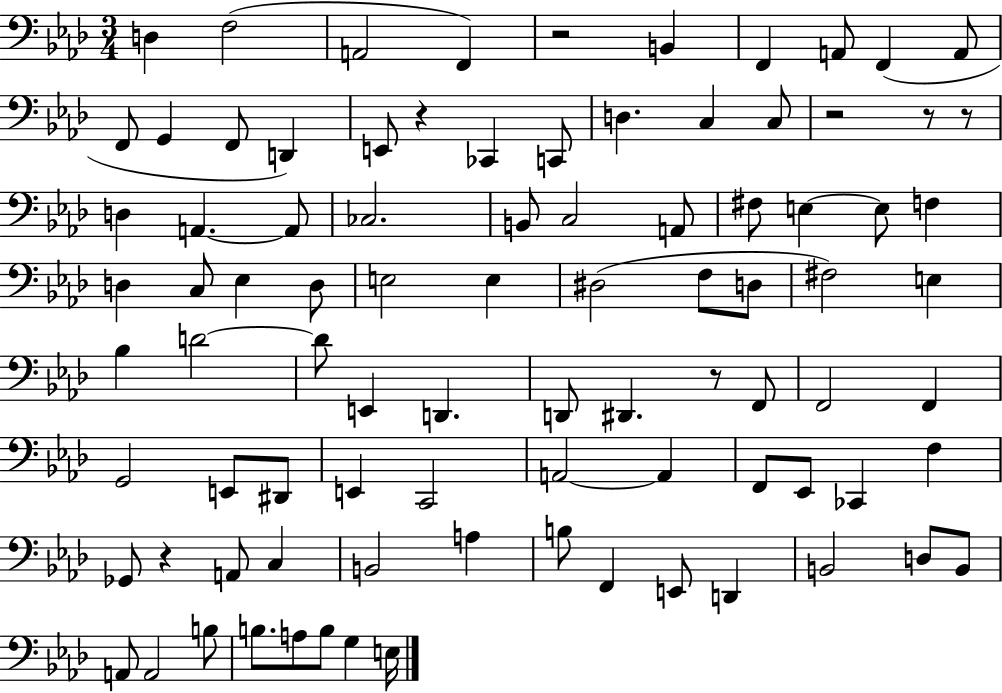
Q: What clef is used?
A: bass